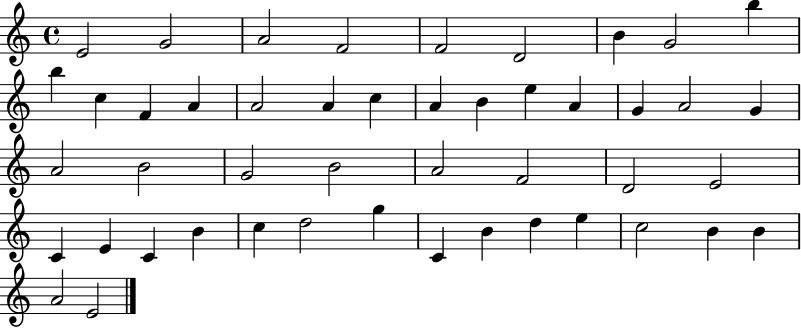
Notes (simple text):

E4/h G4/h A4/h F4/h F4/h D4/h B4/q G4/h B5/q B5/q C5/q F4/q A4/q A4/h A4/q C5/q A4/q B4/q E5/q A4/q G4/q A4/h G4/q A4/h B4/h G4/h B4/h A4/h F4/h D4/h E4/h C4/q E4/q C4/q B4/q C5/q D5/h G5/q C4/q B4/q D5/q E5/q C5/h B4/q B4/q A4/h E4/h